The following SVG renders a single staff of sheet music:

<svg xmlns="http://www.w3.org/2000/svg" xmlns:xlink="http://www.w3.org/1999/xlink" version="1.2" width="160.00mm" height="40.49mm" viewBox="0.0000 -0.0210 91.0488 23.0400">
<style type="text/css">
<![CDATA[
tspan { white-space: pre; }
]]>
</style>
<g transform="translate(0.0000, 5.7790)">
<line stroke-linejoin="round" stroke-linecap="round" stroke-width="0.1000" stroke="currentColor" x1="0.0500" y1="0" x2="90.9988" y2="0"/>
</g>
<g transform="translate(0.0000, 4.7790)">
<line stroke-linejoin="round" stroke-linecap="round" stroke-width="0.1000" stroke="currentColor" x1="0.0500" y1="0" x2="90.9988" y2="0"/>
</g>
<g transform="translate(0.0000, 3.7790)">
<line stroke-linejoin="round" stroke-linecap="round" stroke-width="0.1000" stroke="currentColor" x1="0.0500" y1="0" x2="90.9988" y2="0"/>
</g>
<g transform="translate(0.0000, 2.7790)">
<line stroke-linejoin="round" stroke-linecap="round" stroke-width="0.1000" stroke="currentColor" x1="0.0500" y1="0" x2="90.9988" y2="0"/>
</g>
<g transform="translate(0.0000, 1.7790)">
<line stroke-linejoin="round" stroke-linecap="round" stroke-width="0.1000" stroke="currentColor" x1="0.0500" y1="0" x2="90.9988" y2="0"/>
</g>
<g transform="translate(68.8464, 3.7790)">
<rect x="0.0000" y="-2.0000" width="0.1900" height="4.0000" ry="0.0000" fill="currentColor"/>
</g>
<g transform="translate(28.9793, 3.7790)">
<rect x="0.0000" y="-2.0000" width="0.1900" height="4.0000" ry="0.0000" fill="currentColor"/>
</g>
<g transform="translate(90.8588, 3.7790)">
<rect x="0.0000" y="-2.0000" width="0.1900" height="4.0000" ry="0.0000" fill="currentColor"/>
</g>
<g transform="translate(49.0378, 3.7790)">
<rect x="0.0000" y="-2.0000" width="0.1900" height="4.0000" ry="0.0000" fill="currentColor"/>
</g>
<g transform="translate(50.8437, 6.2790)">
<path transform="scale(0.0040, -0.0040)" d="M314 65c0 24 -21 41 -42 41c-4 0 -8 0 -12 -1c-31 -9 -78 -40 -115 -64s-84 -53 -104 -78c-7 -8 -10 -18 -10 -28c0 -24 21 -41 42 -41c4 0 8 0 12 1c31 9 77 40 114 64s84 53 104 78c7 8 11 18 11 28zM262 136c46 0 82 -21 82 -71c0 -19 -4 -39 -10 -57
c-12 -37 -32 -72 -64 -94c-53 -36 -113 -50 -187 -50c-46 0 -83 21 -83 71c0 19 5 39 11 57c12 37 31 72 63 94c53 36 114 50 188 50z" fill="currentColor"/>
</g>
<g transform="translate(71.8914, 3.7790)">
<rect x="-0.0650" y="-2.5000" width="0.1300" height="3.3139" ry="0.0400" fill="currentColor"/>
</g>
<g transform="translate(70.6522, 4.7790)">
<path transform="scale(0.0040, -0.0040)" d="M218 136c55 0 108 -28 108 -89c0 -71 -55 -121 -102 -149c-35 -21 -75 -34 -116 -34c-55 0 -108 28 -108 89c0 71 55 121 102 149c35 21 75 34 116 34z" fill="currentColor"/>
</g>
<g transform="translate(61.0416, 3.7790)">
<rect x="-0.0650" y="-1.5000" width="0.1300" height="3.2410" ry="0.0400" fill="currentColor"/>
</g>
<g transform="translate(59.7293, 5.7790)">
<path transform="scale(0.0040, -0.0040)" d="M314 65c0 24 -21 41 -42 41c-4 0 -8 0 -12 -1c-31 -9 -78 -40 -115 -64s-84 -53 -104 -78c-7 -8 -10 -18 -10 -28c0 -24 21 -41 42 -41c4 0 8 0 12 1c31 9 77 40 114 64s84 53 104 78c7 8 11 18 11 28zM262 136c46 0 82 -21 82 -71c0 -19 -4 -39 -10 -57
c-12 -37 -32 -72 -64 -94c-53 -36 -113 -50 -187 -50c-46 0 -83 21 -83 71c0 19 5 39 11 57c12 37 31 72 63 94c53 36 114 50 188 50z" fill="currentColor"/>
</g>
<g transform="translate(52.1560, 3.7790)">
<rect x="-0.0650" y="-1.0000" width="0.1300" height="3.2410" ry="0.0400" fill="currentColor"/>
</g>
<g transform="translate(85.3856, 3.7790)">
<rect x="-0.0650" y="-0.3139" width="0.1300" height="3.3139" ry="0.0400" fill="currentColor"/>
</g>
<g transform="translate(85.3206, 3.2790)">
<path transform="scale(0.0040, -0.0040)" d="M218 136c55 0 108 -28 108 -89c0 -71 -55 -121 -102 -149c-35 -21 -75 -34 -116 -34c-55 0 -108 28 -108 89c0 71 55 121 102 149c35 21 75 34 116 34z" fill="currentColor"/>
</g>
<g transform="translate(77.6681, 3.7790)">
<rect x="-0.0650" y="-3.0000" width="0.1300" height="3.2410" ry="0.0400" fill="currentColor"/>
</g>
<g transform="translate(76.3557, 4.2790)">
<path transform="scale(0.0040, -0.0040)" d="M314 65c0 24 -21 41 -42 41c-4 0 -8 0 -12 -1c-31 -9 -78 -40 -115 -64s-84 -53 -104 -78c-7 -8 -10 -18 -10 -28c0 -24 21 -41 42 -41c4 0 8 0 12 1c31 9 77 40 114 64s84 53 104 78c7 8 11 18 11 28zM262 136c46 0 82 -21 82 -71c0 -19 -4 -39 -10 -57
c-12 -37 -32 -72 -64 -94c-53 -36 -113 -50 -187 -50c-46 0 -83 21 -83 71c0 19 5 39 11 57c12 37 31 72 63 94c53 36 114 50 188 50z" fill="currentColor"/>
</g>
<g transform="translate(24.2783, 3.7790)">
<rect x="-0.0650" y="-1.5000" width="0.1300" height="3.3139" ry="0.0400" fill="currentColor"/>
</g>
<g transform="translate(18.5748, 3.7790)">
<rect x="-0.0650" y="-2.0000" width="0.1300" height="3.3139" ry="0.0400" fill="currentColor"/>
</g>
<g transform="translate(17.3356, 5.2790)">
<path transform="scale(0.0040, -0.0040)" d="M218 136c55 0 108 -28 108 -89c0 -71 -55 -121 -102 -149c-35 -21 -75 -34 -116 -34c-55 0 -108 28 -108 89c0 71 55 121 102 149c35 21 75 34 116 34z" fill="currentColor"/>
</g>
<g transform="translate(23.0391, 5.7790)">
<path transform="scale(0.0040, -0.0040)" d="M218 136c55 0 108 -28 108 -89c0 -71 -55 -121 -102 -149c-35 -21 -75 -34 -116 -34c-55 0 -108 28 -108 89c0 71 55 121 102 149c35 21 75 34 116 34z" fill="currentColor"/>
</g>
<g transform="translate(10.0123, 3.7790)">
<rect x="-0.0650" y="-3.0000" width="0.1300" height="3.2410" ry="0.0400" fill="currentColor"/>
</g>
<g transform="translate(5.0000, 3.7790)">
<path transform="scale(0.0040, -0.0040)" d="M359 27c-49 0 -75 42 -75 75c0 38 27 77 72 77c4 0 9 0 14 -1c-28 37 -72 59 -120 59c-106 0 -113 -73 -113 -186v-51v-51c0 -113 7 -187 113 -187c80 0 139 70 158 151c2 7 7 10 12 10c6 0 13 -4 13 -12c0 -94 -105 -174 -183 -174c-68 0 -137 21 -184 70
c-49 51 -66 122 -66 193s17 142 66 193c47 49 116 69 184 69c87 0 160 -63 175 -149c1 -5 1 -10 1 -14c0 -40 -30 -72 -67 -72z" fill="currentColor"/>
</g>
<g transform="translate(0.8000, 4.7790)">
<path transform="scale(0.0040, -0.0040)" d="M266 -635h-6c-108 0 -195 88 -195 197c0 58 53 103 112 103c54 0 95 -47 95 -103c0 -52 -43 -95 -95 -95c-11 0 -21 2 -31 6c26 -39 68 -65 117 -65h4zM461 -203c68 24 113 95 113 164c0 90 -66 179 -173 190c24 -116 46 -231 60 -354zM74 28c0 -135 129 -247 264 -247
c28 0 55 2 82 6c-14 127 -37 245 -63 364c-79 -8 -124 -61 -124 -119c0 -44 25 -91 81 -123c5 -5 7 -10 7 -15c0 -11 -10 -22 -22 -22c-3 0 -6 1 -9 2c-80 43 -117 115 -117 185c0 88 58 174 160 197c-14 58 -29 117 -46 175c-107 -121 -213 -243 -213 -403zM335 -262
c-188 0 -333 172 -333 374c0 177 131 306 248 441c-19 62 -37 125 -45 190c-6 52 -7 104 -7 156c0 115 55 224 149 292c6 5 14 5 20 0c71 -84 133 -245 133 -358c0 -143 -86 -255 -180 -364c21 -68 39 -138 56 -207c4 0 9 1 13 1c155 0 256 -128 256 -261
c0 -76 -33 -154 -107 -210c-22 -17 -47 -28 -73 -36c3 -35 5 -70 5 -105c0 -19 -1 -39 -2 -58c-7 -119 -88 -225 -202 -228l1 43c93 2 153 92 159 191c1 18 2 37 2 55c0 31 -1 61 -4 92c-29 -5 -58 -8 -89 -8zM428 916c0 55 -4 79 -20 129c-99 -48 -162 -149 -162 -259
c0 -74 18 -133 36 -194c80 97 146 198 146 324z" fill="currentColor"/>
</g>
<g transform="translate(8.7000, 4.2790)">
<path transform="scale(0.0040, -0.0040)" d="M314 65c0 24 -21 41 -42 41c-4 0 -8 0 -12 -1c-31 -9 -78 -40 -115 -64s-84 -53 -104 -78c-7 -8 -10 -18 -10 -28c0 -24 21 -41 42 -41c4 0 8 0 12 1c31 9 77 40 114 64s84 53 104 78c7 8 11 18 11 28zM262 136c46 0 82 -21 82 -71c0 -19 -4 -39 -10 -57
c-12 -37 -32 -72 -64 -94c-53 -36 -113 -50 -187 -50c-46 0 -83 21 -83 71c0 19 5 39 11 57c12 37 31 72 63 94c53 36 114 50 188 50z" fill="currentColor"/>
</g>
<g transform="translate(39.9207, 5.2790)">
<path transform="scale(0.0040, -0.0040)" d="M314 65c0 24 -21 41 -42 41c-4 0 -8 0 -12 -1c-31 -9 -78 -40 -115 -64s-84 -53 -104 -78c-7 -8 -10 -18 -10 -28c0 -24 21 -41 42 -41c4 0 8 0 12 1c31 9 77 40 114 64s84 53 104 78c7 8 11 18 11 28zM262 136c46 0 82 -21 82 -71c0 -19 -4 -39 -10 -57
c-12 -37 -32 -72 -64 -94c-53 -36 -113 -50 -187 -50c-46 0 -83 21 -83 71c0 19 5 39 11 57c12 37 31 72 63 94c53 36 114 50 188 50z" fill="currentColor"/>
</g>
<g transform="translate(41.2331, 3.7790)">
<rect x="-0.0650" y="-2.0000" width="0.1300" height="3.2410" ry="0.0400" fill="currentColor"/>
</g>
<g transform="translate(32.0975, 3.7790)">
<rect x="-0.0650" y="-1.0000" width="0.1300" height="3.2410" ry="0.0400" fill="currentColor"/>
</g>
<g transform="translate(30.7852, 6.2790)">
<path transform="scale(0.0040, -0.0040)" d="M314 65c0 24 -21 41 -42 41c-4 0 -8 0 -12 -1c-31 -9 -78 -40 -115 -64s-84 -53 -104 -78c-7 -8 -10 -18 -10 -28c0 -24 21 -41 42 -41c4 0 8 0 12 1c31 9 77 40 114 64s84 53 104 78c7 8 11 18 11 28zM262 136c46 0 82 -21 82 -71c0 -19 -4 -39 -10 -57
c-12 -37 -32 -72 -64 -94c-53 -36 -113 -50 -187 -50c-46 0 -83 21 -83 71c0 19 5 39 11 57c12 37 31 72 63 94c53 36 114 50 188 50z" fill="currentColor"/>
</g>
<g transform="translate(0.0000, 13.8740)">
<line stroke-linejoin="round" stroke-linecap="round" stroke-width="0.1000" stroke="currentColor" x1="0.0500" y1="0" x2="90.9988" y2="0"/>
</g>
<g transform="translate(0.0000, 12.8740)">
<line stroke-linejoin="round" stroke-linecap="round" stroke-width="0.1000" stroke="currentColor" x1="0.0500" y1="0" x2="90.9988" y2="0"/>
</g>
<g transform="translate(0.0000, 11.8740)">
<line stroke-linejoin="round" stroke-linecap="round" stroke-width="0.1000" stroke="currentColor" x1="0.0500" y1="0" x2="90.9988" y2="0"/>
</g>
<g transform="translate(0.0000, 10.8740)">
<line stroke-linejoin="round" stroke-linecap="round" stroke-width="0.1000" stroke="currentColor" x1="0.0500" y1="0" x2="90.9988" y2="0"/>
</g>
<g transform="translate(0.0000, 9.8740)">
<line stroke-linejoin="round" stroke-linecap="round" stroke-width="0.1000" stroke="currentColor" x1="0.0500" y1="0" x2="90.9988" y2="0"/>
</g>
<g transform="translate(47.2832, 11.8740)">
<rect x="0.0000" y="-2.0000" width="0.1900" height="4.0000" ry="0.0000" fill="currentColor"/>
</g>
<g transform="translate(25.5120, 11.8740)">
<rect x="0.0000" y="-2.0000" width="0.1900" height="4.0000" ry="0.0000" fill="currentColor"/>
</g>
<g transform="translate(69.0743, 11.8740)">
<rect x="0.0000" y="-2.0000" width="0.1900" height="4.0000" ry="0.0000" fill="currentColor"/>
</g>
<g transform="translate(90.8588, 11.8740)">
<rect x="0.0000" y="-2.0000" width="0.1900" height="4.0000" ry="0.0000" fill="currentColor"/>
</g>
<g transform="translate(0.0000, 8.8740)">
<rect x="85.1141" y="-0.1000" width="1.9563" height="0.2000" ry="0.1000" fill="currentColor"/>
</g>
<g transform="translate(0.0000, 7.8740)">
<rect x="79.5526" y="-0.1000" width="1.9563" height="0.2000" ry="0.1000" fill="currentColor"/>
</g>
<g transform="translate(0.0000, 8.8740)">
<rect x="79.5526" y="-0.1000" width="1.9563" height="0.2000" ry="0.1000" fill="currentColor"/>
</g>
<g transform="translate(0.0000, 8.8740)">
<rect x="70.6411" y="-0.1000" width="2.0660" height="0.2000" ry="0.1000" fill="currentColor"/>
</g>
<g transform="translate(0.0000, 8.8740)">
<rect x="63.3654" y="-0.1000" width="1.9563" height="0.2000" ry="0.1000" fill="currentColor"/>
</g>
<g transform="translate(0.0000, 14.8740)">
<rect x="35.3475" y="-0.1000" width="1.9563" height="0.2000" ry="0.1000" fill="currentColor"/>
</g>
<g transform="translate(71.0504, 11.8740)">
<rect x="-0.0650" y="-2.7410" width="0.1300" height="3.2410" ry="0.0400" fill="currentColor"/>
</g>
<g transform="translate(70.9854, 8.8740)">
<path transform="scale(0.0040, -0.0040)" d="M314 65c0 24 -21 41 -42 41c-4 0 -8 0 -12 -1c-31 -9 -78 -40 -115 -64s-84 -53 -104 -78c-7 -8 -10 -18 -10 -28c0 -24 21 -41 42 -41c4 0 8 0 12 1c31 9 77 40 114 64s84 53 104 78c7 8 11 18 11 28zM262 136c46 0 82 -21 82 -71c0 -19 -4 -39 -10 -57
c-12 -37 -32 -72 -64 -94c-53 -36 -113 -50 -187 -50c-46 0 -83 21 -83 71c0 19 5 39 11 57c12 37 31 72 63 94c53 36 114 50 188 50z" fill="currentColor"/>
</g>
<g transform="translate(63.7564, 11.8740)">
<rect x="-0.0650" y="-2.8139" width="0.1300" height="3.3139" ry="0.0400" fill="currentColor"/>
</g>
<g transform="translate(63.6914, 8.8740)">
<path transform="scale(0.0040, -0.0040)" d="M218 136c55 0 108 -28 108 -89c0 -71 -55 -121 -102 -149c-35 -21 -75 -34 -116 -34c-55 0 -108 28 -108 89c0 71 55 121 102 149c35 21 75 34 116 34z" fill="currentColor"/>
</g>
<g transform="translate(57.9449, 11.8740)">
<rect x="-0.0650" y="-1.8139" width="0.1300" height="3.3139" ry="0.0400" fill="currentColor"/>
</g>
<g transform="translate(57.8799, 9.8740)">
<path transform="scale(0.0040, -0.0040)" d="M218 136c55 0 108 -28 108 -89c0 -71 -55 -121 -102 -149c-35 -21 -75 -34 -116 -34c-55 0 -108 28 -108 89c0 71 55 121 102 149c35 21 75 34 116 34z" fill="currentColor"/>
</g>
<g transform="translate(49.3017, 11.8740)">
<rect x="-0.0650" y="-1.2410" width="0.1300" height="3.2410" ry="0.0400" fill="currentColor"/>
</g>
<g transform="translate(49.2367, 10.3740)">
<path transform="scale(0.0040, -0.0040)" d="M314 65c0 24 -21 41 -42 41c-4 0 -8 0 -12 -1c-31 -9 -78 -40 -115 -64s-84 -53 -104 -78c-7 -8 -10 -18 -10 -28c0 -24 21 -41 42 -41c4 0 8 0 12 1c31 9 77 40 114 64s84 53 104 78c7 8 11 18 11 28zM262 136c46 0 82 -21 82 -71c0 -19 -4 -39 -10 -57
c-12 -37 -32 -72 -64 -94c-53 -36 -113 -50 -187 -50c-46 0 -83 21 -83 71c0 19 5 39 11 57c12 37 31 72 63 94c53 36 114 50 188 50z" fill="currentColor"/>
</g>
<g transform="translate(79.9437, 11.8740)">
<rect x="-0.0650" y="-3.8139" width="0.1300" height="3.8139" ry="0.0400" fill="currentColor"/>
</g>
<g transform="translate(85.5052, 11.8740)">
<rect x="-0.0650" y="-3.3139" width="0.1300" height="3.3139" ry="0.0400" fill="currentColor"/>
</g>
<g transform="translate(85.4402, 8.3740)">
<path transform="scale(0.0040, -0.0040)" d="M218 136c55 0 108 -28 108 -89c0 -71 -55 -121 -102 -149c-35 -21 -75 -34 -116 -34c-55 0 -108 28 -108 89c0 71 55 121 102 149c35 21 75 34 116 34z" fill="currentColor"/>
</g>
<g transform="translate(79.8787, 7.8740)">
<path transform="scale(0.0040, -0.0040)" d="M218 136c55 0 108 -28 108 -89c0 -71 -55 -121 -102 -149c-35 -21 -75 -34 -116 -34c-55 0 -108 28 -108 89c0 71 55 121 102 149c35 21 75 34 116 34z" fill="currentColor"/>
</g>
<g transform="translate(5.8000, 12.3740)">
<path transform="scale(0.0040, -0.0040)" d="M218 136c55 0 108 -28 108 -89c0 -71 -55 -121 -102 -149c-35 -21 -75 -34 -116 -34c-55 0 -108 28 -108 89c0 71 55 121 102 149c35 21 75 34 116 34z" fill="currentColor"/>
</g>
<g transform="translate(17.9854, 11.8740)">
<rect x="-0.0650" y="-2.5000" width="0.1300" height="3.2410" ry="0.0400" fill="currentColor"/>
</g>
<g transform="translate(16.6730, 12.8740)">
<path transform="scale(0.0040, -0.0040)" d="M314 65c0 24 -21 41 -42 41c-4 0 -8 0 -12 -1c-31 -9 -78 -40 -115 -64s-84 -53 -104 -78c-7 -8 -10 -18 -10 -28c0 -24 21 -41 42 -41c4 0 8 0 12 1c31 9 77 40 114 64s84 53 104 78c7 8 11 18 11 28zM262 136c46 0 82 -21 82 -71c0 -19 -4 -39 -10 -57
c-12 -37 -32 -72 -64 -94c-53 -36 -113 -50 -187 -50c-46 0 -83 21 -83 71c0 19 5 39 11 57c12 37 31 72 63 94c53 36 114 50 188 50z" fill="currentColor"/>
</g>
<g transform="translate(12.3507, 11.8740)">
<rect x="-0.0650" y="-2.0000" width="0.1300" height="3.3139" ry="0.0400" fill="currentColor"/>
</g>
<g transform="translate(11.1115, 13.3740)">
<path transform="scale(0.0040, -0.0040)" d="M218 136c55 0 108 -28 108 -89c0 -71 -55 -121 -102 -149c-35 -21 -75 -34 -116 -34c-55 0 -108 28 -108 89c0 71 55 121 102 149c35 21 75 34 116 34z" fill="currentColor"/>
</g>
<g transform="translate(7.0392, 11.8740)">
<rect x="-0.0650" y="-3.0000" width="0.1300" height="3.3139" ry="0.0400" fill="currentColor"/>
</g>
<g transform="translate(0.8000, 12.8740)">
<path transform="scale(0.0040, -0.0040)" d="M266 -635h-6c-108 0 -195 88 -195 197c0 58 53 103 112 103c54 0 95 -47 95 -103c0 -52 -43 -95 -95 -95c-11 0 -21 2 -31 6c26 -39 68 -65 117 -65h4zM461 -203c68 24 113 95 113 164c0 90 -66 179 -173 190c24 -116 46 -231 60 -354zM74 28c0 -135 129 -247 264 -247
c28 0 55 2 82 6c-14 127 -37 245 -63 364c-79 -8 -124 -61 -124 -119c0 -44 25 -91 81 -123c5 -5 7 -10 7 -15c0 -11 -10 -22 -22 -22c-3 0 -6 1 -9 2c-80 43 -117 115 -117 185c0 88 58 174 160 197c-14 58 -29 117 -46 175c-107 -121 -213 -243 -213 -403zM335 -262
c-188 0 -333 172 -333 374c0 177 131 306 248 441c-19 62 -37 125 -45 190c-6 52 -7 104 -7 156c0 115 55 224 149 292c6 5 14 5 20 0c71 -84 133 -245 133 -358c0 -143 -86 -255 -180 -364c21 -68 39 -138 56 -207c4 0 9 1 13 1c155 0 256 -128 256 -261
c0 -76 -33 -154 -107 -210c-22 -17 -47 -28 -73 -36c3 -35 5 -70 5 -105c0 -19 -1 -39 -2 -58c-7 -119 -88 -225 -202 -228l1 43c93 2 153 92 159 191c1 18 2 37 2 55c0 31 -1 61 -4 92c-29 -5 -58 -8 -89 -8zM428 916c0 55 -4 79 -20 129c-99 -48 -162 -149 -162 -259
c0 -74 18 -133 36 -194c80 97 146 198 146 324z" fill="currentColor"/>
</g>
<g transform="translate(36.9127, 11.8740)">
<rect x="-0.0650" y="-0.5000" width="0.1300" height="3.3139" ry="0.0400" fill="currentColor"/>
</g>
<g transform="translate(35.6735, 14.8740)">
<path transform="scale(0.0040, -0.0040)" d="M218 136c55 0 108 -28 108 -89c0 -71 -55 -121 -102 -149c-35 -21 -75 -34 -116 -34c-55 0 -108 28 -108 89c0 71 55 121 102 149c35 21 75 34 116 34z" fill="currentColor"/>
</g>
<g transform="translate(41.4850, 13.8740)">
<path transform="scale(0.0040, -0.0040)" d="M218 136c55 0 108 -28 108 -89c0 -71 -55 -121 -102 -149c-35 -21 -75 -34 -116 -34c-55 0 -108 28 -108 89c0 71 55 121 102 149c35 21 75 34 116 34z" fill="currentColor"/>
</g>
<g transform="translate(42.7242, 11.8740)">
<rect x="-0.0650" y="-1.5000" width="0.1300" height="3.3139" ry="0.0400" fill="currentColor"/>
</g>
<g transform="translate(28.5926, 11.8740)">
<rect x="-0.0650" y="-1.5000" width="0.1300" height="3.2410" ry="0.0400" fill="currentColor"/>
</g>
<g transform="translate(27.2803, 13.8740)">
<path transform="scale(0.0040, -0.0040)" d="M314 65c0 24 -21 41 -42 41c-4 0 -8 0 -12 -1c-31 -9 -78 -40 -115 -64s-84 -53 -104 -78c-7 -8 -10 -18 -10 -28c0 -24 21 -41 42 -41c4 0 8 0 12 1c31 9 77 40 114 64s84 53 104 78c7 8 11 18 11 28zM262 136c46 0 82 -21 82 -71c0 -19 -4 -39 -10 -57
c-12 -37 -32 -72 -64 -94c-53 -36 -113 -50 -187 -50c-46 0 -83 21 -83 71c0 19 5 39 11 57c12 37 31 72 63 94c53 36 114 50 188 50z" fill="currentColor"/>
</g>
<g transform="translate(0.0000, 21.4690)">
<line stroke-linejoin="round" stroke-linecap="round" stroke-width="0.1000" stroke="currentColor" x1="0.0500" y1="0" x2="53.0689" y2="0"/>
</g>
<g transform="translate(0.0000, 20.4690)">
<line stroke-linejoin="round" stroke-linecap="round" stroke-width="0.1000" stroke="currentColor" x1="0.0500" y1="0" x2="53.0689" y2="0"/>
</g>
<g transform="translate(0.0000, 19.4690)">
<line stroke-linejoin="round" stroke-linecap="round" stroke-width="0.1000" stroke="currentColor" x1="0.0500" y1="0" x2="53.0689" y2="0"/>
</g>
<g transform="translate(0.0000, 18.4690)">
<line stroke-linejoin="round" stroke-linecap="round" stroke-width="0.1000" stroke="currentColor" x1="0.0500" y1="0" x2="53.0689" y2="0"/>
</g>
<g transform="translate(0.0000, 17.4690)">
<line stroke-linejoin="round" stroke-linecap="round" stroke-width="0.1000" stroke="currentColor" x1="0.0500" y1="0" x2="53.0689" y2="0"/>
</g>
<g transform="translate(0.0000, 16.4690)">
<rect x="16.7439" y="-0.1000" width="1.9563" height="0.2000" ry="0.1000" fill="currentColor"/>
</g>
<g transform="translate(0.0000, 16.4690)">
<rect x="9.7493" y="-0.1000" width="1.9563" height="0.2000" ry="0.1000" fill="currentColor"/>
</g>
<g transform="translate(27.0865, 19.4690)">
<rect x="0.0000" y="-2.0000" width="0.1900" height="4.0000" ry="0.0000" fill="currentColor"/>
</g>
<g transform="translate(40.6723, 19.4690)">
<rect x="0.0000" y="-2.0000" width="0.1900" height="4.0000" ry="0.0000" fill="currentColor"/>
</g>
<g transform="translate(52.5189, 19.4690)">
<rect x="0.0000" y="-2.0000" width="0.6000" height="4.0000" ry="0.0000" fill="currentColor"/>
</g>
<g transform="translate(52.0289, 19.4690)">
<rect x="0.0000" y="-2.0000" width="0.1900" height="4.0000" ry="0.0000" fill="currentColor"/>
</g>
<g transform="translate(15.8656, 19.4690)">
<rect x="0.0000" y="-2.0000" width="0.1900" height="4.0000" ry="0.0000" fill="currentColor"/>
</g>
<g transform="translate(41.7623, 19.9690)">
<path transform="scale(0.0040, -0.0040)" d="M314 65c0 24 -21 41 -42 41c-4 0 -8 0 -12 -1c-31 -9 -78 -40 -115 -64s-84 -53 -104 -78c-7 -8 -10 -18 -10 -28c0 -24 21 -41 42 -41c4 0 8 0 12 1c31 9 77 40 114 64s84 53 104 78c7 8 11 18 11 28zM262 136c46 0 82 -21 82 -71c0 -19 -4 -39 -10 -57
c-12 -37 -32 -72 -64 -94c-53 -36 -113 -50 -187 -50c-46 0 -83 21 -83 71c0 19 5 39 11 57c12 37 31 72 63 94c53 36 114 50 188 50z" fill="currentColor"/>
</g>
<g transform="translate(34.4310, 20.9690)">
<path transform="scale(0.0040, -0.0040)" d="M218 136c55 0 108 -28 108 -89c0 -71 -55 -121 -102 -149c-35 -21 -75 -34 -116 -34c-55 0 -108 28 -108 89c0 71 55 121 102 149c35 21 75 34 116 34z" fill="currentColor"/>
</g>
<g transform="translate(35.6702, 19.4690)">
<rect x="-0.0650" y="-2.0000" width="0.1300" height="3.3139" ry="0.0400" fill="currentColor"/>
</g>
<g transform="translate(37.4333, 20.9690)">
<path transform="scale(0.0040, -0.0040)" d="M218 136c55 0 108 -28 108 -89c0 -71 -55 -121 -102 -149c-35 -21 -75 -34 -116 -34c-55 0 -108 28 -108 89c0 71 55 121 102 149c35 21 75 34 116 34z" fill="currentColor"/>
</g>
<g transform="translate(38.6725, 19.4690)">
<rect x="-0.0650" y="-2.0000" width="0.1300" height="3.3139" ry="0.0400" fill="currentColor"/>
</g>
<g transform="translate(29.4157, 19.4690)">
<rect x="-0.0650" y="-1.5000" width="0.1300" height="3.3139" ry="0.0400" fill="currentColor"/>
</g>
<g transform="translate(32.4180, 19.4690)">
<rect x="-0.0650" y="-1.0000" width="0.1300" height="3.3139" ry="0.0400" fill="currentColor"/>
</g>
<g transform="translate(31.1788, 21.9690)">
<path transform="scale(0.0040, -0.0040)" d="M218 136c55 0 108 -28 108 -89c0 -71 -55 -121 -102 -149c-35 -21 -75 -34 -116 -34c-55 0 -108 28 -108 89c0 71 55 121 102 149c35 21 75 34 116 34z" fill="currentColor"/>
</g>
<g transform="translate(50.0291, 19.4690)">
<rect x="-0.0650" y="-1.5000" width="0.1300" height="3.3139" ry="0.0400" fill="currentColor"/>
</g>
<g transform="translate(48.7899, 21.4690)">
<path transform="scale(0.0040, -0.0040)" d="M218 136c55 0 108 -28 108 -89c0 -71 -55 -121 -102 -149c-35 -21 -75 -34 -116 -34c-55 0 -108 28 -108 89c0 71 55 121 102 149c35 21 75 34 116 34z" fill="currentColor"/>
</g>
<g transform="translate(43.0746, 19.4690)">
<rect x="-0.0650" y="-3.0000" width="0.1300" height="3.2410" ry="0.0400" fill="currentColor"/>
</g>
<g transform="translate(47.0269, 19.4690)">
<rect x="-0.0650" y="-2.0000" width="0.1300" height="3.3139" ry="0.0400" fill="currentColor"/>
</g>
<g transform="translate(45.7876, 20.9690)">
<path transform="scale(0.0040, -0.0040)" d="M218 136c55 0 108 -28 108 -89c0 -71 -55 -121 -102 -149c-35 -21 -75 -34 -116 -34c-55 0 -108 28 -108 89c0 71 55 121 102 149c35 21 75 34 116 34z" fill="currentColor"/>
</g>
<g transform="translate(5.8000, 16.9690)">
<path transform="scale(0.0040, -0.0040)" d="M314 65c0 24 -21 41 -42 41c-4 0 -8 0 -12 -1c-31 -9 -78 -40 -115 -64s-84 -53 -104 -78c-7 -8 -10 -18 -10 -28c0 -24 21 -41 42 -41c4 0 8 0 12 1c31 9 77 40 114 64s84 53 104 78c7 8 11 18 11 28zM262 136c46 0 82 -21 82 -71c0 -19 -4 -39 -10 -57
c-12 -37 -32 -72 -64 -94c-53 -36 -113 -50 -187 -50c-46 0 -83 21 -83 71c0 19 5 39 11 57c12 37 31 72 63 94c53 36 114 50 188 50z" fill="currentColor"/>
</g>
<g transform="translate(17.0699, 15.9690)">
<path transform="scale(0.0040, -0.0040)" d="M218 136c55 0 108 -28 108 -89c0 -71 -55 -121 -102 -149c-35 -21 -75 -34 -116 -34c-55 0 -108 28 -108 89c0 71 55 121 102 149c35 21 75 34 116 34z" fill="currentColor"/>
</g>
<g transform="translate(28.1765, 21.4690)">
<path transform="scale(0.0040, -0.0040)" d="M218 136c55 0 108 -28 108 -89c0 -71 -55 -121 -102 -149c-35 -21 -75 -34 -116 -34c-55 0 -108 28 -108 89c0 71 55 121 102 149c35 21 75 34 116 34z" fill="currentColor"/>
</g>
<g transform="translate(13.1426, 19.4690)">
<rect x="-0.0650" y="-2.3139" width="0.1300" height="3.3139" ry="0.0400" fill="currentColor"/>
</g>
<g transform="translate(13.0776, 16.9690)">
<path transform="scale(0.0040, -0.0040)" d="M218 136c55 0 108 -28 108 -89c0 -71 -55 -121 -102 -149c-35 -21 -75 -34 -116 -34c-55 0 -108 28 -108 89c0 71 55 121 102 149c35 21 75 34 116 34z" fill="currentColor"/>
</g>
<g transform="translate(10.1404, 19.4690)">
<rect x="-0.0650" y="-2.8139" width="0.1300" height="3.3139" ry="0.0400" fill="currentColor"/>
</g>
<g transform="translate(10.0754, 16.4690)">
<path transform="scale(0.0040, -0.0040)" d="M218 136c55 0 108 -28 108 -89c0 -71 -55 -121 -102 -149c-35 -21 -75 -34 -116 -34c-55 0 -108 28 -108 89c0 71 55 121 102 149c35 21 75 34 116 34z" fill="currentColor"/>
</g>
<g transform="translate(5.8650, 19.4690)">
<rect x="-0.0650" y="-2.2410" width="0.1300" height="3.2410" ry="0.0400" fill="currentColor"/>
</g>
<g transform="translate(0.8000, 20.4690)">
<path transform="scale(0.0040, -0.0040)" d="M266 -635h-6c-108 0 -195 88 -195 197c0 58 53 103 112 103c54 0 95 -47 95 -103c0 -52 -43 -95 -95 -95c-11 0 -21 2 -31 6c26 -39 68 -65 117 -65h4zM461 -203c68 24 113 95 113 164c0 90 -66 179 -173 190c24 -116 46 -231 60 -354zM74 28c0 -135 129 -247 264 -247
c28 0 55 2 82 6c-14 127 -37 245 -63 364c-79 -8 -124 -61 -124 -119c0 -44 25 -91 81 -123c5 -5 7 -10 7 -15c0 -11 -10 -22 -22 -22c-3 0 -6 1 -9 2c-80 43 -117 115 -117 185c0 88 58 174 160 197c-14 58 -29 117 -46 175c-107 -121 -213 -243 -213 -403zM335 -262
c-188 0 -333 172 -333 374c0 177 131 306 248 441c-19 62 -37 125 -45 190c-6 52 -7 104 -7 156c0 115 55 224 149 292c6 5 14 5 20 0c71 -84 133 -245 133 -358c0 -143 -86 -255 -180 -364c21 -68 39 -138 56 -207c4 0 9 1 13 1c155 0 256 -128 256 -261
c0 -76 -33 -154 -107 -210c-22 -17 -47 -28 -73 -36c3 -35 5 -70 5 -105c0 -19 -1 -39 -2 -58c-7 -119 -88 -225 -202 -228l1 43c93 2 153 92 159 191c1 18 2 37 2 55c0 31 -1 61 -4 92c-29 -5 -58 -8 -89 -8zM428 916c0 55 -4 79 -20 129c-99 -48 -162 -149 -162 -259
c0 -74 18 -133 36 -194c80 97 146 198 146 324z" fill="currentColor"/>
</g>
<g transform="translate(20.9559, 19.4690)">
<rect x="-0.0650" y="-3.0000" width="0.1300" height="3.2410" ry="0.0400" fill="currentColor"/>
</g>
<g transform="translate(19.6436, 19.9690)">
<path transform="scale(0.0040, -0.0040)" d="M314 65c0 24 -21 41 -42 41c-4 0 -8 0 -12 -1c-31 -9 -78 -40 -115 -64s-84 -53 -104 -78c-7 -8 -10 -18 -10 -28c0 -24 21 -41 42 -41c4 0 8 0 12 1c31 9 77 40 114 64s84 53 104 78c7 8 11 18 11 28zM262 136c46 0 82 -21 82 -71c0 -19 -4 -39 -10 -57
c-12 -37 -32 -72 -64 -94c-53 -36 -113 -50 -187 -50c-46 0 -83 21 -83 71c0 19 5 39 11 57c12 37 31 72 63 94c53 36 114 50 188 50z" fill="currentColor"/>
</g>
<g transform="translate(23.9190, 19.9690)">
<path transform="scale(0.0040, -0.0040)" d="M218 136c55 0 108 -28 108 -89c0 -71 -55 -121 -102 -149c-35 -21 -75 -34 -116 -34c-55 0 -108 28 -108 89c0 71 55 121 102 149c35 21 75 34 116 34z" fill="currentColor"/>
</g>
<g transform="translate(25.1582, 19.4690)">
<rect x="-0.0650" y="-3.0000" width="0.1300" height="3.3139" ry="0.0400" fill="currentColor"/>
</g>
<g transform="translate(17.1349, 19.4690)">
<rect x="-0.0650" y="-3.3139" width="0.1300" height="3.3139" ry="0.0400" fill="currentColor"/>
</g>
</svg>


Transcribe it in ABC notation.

X:1
T:
M:C
L:1/8
K:C
A4 F2 E2 | D4 F4 | D4 E4 | G2 A4 c2 |
A2 F2 G4 | E4 C2 E2 | e4 f2 a2 | a4 c'2 b2 |
g4 a2 g2 | b2 A4 A2 | E2 D2 F2 F2 | A4 F2 E2 |]